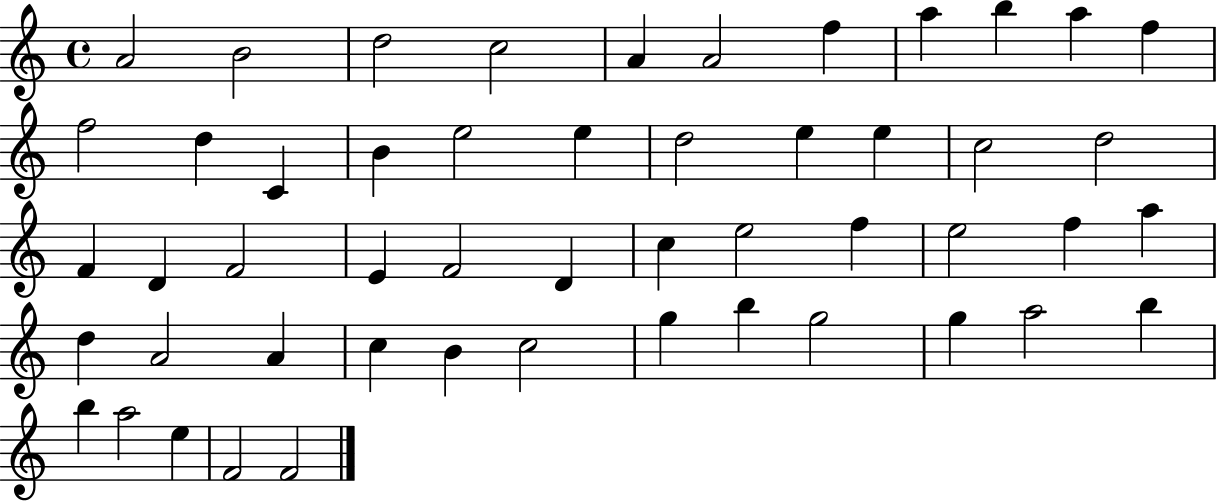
X:1
T:
M:C
L:1/8
K:C
A4 B4 | d4 c4 | A2 A4 f2 | a2 b2 a2 f2 |
f4 d2 C2 | B2 e4 e2 | d4 e2 e2 | c4 d4 |
F2 D2 F4 | E2 F4 D2 | c2 e4 f2 | e4 f2 a2 |
d2 A4 A2 | c2 B2 c4 | g2 b2 g4 | g2 a4 b2 |
b2 a4 e2 | F4 F4 |]